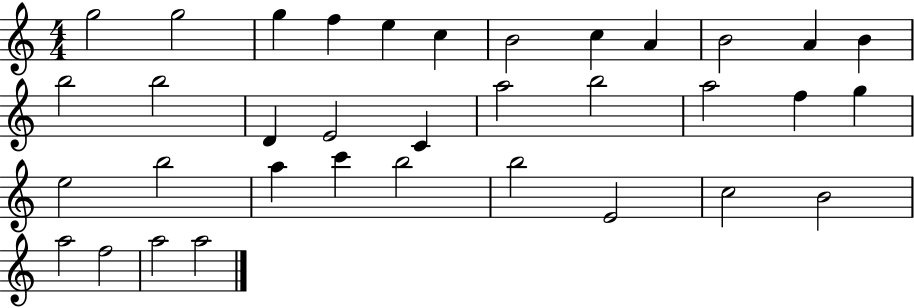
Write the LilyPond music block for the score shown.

{
  \clef treble
  \numericTimeSignature
  \time 4/4
  \key c \major
  g''2 g''2 | g''4 f''4 e''4 c''4 | b'2 c''4 a'4 | b'2 a'4 b'4 | \break b''2 b''2 | d'4 e'2 c'4 | a''2 b''2 | a''2 f''4 g''4 | \break e''2 b''2 | a''4 c'''4 b''2 | b''2 e'2 | c''2 b'2 | \break a''2 f''2 | a''2 a''2 | \bar "|."
}